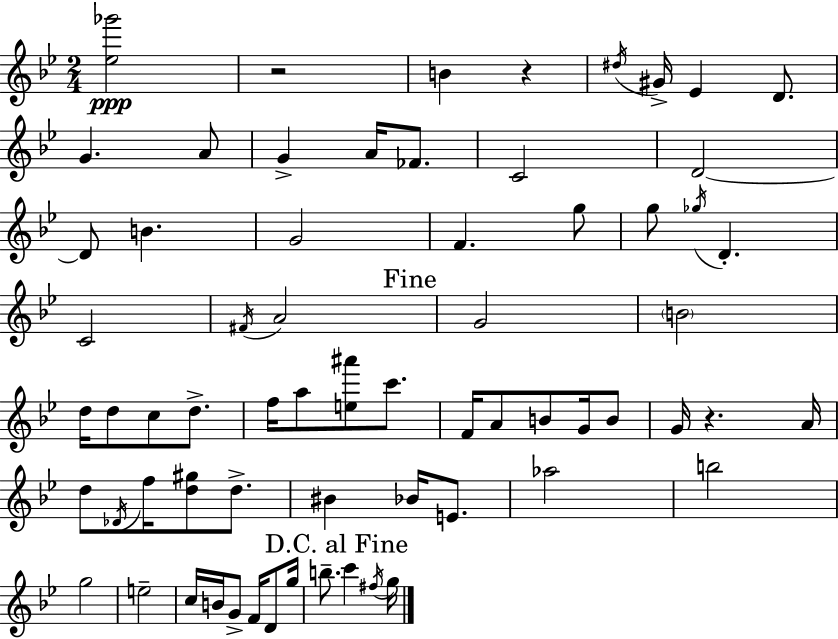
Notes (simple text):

[Eb5,Gb6]/h R/h B4/q R/q {D#5/s} G#4/s Eb4/q D4/e. G4/q. A4/e G4/q A4/s Fb4/e. C4/h D4/h D4/e B4/q. G4/h F4/q. G5/e G5/e {Gb5/s} D4/q. C4/h {F#4/s} A4/h G4/h B4/h D5/s D5/e C5/e D5/e. F5/s A5/e [E5,A#6]/e C6/e. F4/s A4/e B4/e G4/s B4/e G4/s R/q. A4/s D5/e {Db4/s} F5/s [D5,G#5]/e D5/e. B#4/q Bb4/s E4/e. Ab5/h B5/h G5/h E5/h C5/s B4/s G4/e F4/s D4/e G5/s B5/e. C6/q {F#5/s} G5/s